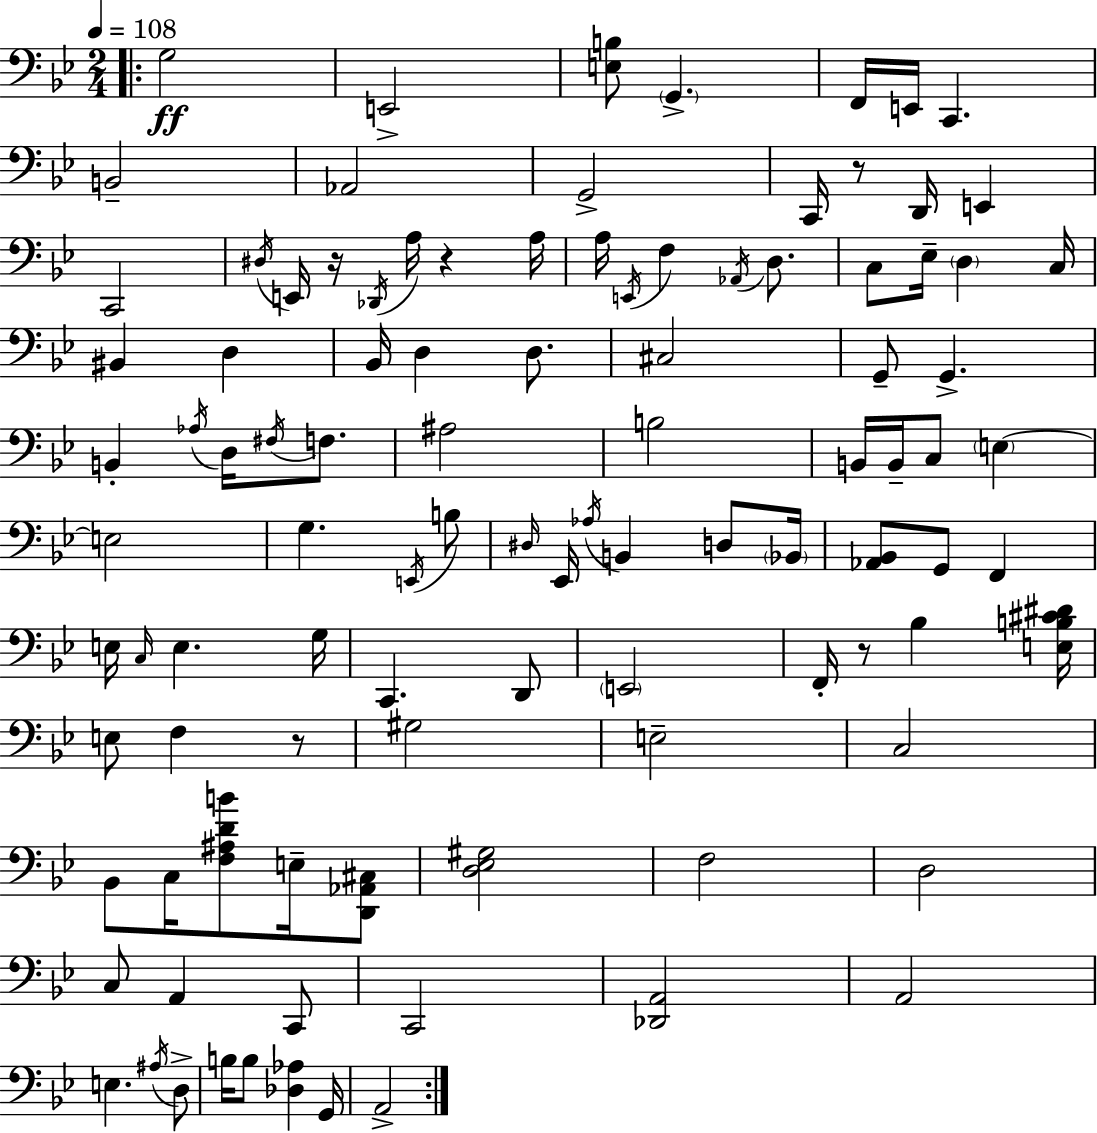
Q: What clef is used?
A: bass